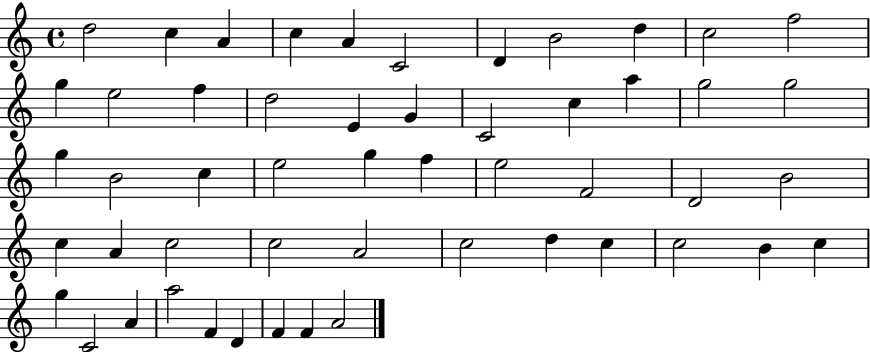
D5/h C5/q A4/q C5/q A4/q C4/h D4/q B4/h D5/q C5/h F5/h G5/q E5/h F5/q D5/h E4/q G4/q C4/h C5/q A5/q G5/h G5/h G5/q B4/h C5/q E5/h G5/q F5/q E5/h F4/h D4/h B4/h C5/q A4/q C5/h C5/h A4/h C5/h D5/q C5/q C5/h B4/q C5/q G5/q C4/h A4/q A5/h F4/q D4/q F4/q F4/q A4/h